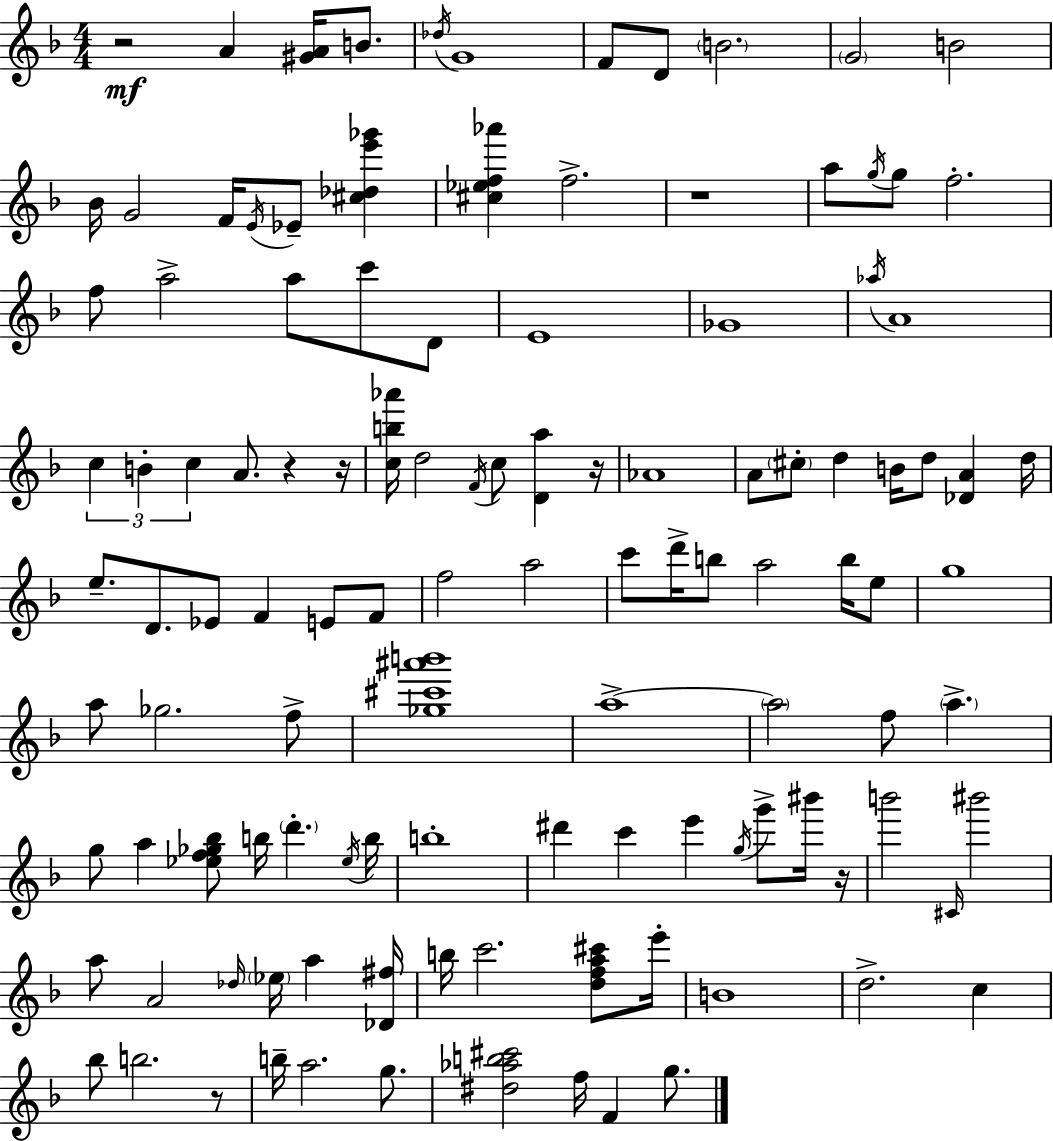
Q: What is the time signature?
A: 4/4